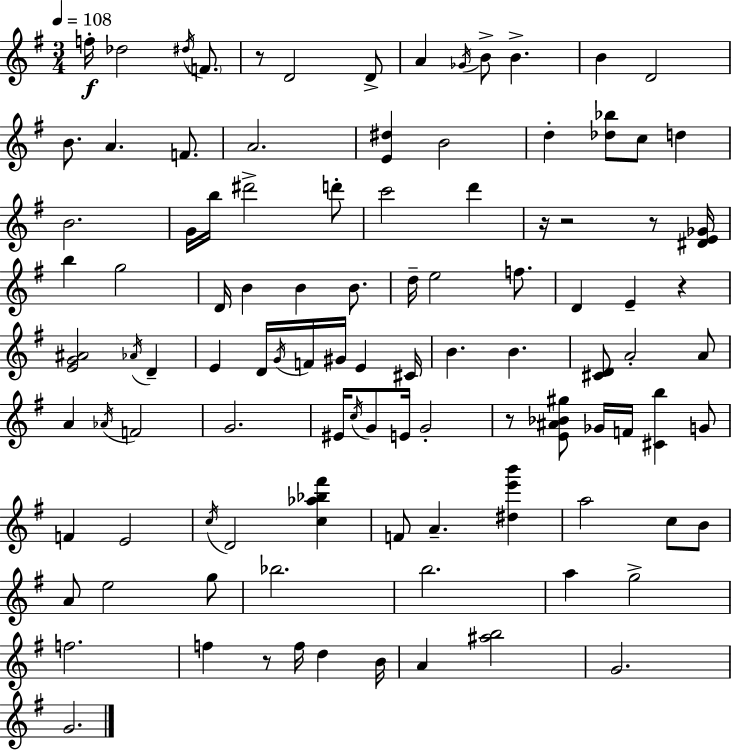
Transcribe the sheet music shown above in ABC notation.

X:1
T:
M:3/4
L:1/8
Q:1/4=108
K:G
!f!.=f/2 _d4 {/^d/2} =F3/2 | z D4 !accent!D | A2 {/_G/2} !accent!B !accent!B3 | B2 D4 |
B3/2 A3 =F3/2 | A6 | [E^d]2 B4 | .d2 [_d_b] c =d2 |
B6 | G/2 b/2 !accent!^d'4 .=d' | c'4 d'2 | z/2 z4 z [^DE_G]/2 |
b2 g4 | D/2 B2 B2 B3/2 | !tenuto!d/2 e4 =f3/2 | D2 !tenuto!E2 z2 |
[EG^A]4 {/_A/2} !tenuto!D2 | E2 D/2 {/G/2} =F/2 ^G/2 E2 ^C/2 | B3 B3 | [^CD] .A4 A |
A2 {/_A/2} =F4 | G6 | ^E/2 {/c/2} G =E/2 .G4 | z [E^A_B^g] _G/2 =F/2 [^C=b]2 =G |
=F2 E4 | {/c/2} D4 [c_a_bf']2 | =F !tenuto!A3 [^de'b']2 | a4 c B |
A e4 g | _b6 | b6 | a2 !accent!g4 |
=f6 | =f2 z =f/2 d2 B/2 | A2 [^ab]4 | G6 |
G6 |]